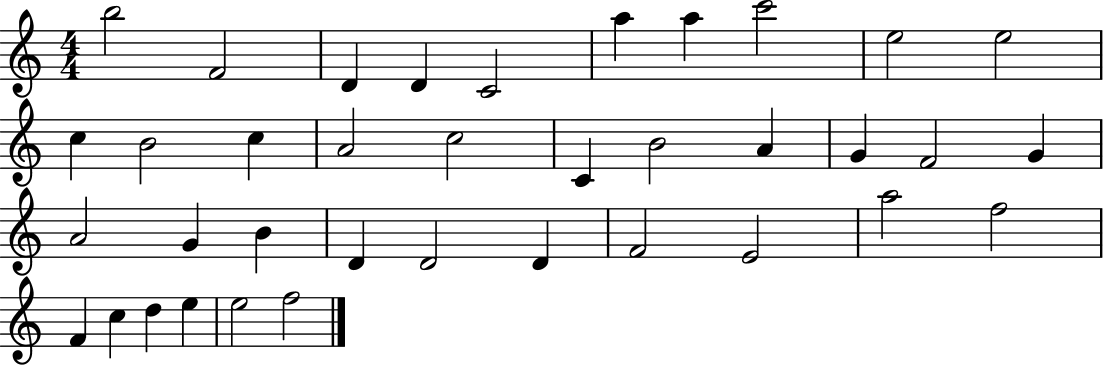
B5/h F4/h D4/q D4/q C4/h A5/q A5/q C6/h E5/h E5/h C5/q B4/h C5/q A4/h C5/h C4/q B4/h A4/q G4/q F4/h G4/q A4/h G4/q B4/q D4/q D4/h D4/q F4/h E4/h A5/h F5/h F4/q C5/q D5/q E5/q E5/h F5/h